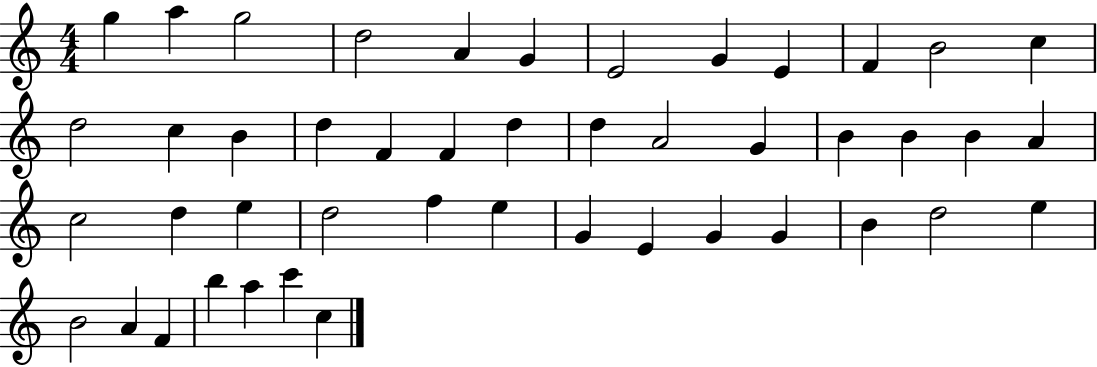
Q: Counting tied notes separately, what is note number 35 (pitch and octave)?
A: G4